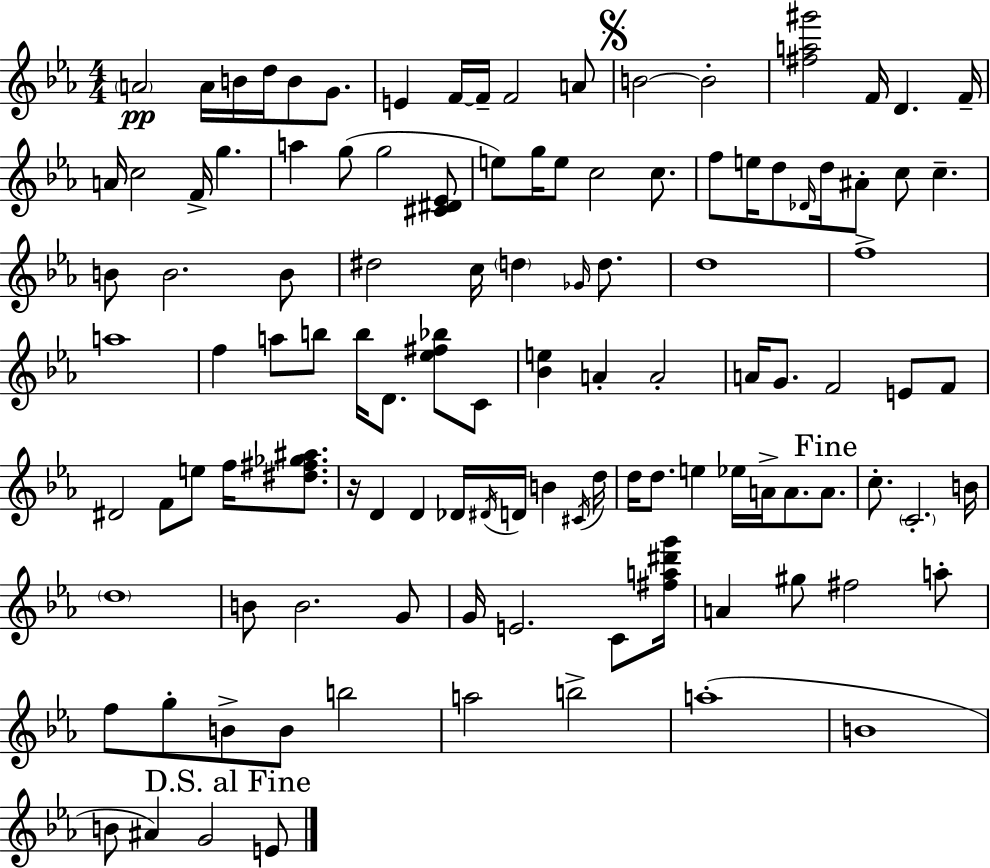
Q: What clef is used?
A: treble